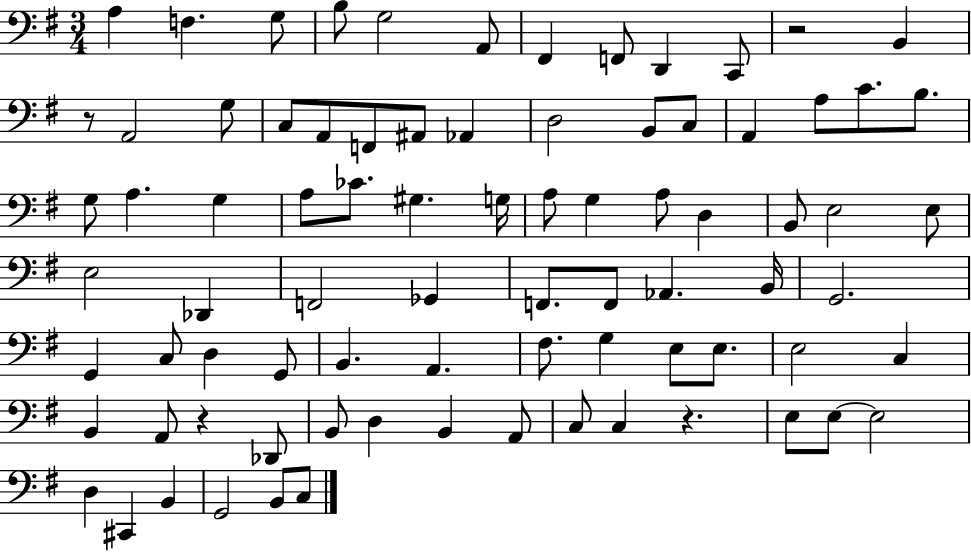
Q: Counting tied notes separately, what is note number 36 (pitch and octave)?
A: D3